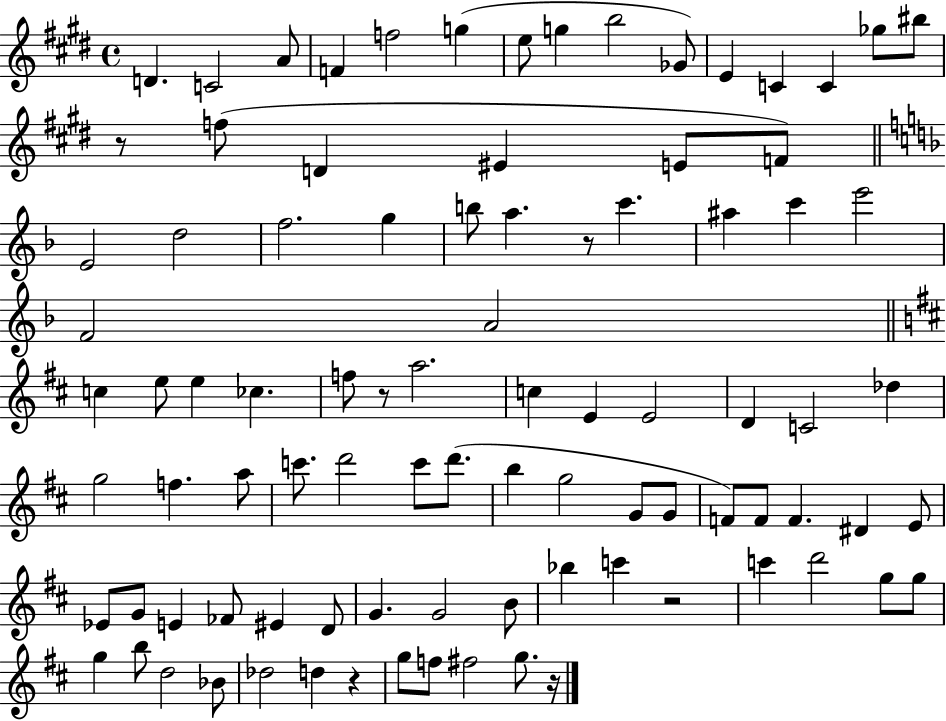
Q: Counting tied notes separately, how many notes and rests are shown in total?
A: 91